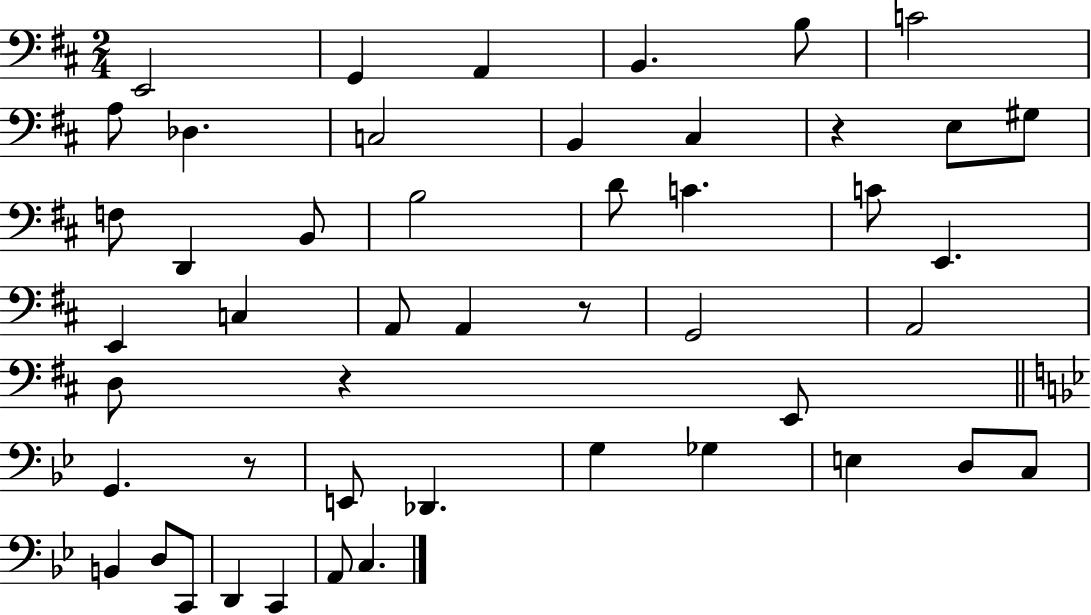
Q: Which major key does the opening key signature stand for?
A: D major